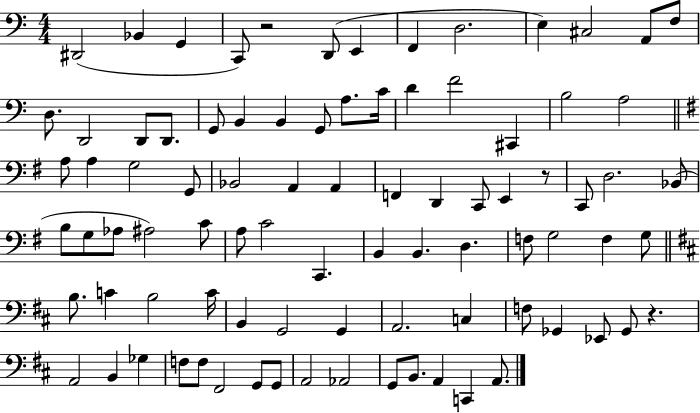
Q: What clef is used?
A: bass